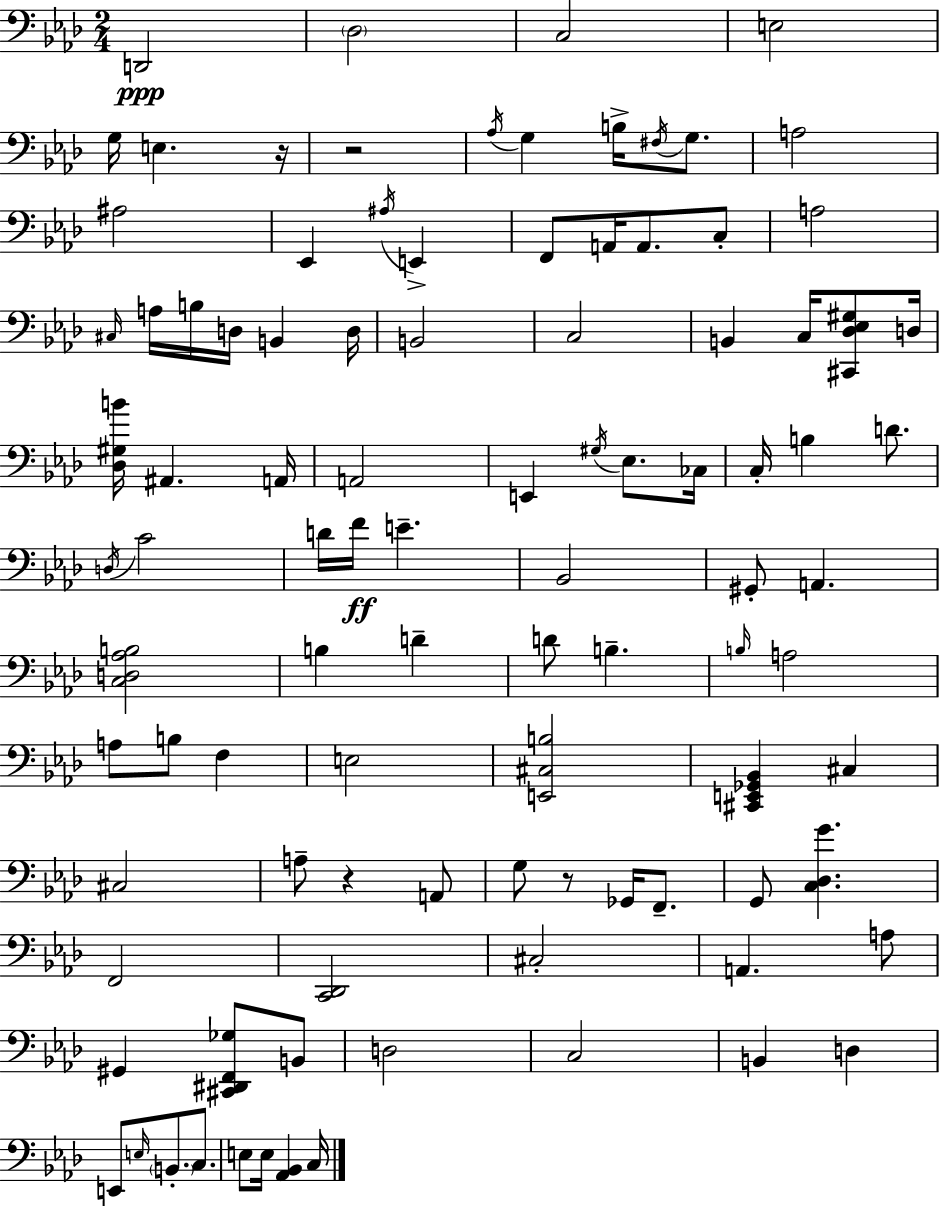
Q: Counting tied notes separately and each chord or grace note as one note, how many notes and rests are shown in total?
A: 98